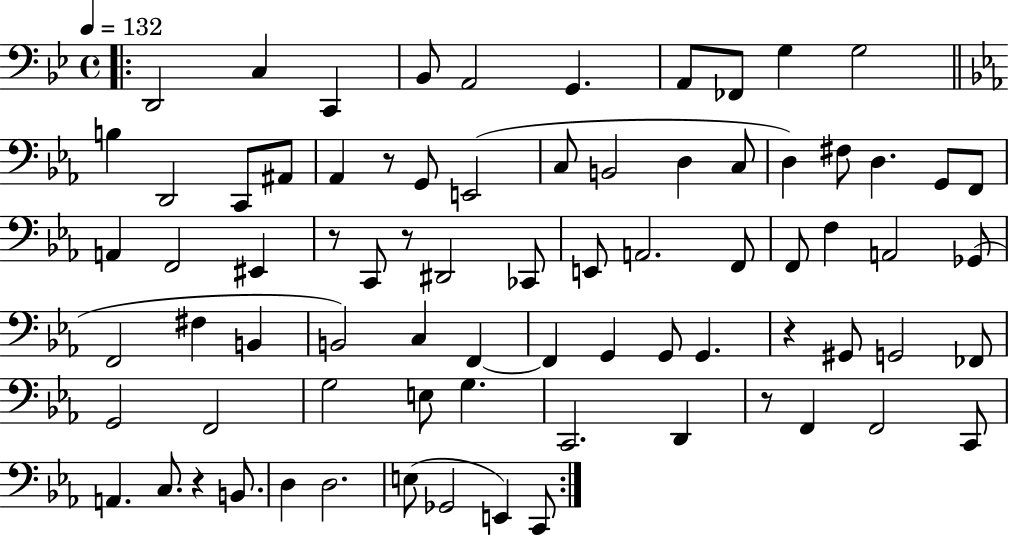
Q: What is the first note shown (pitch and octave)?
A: D2